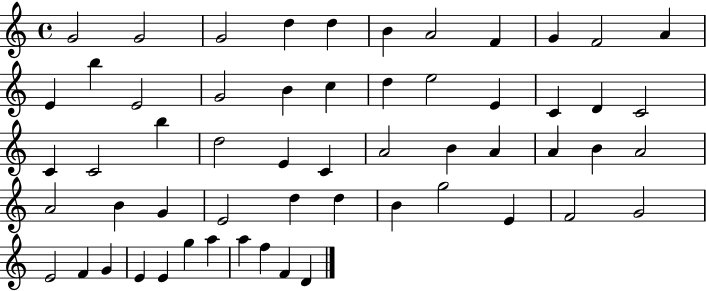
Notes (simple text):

G4/h G4/h G4/h D5/q D5/q B4/q A4/h F4/q G4/q F4/h A4/q E4/q B5/q E4/h G4/h B4/q C5/q D5/q E5/h E4/q C4/q D4/q C4/h C4/q C4/h B5/q D5/h E4/q C4/q A4/h B4/q A4/q A4/q B4/q A4/h A4/h B4/q G4/q E4/h D5/q D5/q B4/q G5/h E4/q F4/h G4/h E4/h F4/q G4/q E4/q E4/q G5/q A5/q A5/q F5/q F4/q D4/q